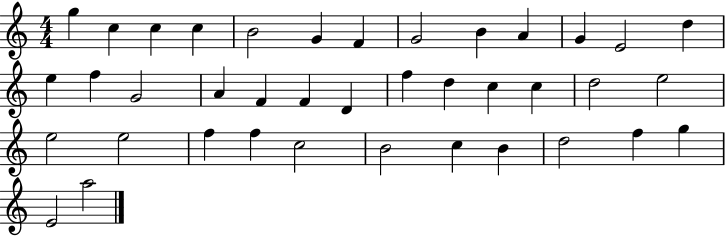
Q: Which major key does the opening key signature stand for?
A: C major